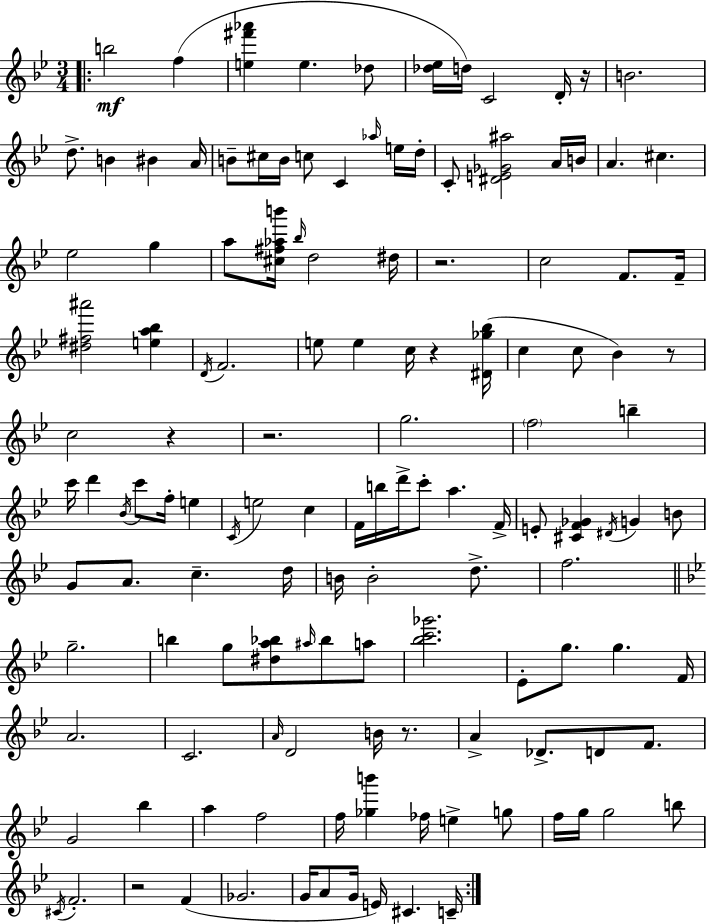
B5/h F5/q [E5,F#6,Ab6]/q E5/q. Db5/e [Db5,Eb5]/s D5/s C4/h D4/s R/s B4/h. D5/e. B4/q B#4/q A4/s B4/e C#5/s B4/s C5/e C4/q {Ab5/s} E5/s D5/s C4/e [D#4,E4,Gb4,A#5]/h A4/s B4/s A4/q. C#5/q. Eb5/h G5/q A5/e [C#5,F#5,Ab5,B6]/s {Bb5/s} D5/h D#5/s R/h. C5/h F4/e. F4/s [D#5,F#5,A#6]/h [E5,A5,Bb5]/q {D4/s} F4/h. E5/e E5/q C5/s R/q [D#4,Gb5,Bb5]/s C5/q C5/e Bb4/q R/e C5/h R/q R/h. G5/h. F5/h B5/q C6/s D6/q {Bb4/s} C6/e F5/s E5/q {C4/s} E5/h C5/q F4/s B5/s D6/s C6/e A5/q. F4/s E4/e [C#4,F4,Gb4]/q {D#4/s} G4/q B4/e G4/e A4/e. C5/q. D5/s B4/s B4/h D5/e. F5/h. G5/h. B5/q G5/e [D#5,A5,Bb5]/e {A#5/s} Bb5/e A5/e [Bb5,C6,Gb6]/h. Eb4/e G5/e. G5/q. F4/s A4/h. C4/h. {A4/s} D4/h B4/s R/e. A4/q Db4/e. D4/e F4/e. G4/h Bb5/q A5/q F5/h F5/s [Gb5,B6]/q Fb5/s E5/q G5/e F5/s G5/s G5/h B5/e {C#4/s} F4/h. R/h F4/q Gb4/h. G4/s A4/e G4/s E4/s C#4/q. C4/s